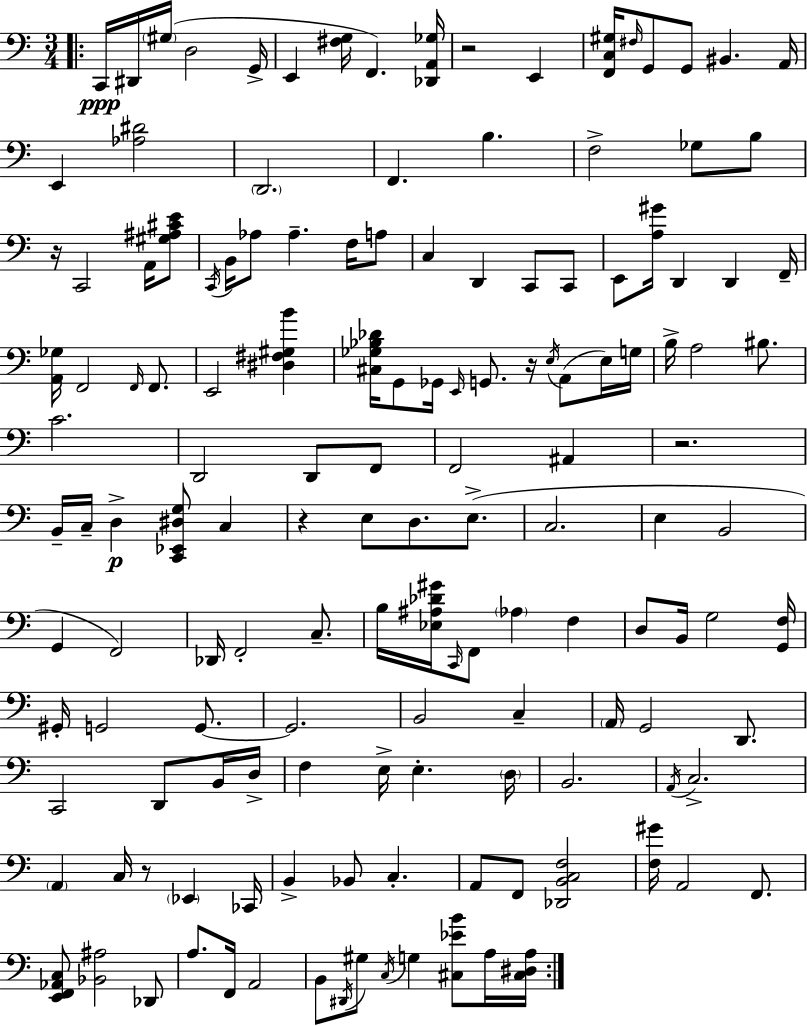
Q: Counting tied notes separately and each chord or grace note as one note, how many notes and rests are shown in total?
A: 145